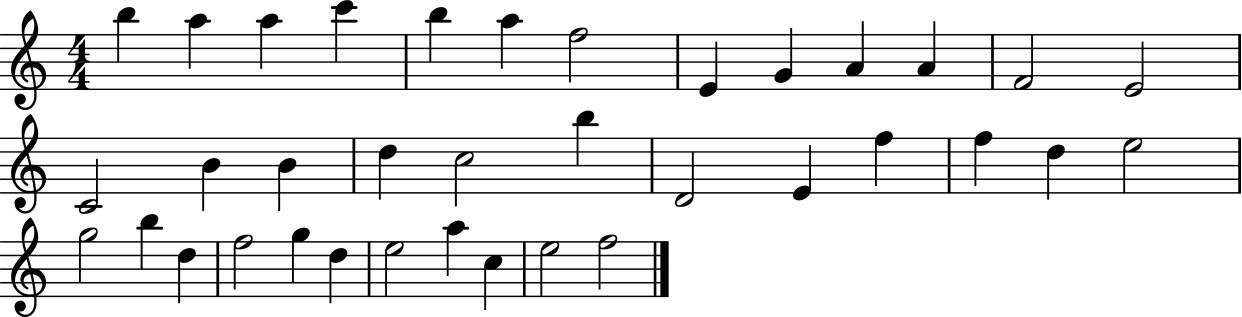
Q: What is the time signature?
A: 4/4